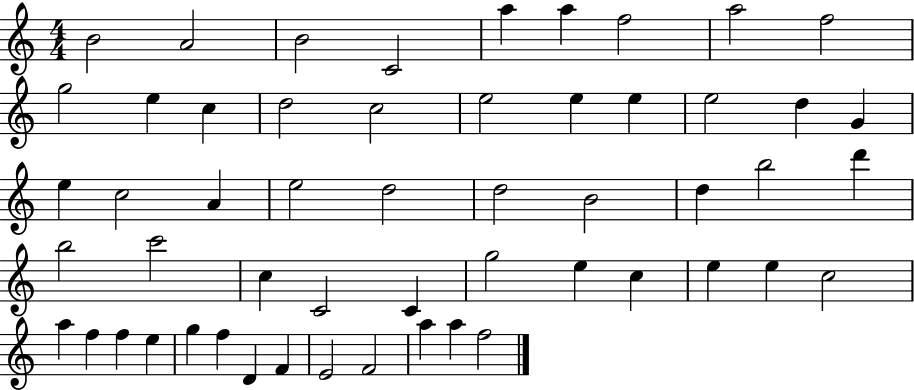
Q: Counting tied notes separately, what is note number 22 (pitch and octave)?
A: C5